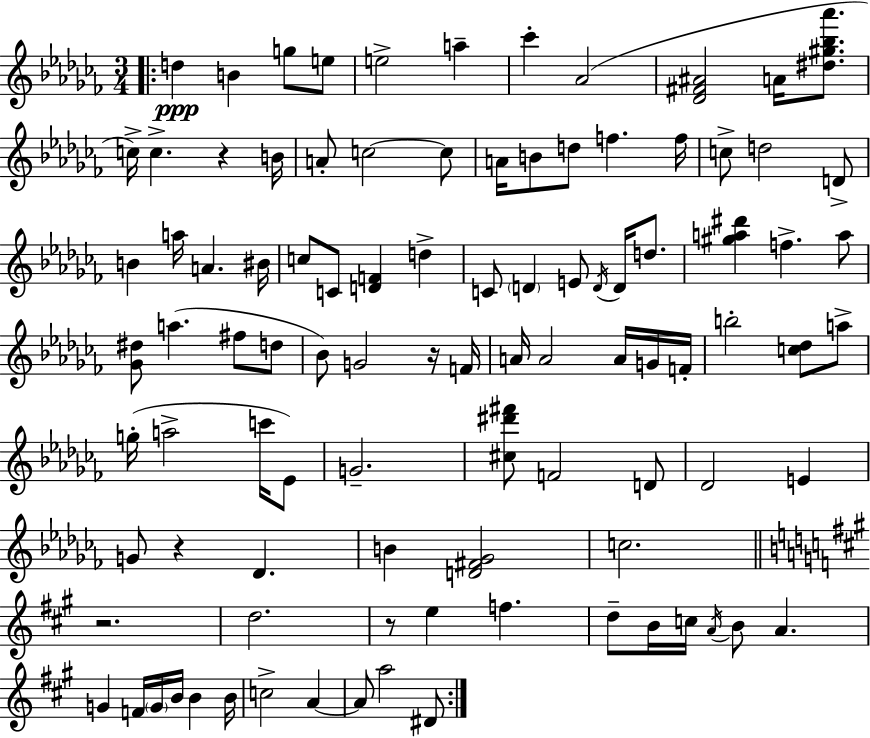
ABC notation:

X:1
T:
M:3/4
L:1/8
K:Abm
|: !ppp!=d2 =B2 =g =e | !accent!=e4 !tenuto!=a2 | .c'2 (A4 | [D^F^A]4 =A/2 [^d^gb_a']3/2 |
!accent!=c/2) !accent!=c3 z2 =B/2 | .=A =c4- =c | =A/2 =B =d =f3 =f/2 | !accent!=c =d4 !accent!=D |
=B2 =a/2 =A3 ^B/2 | =c =C [=D=F]2 !accent!=d2 | =C =D2 =E {/=D/2} =D/2 =d3/2 | [^g=a^d']2 !accent!=f3 =a |
[G^d] (=a3 ^f =d | B) =G4 z/2 =F/2 | =A/2 =A4 =A/2 =G/2 .=F/2 | .=b4 [=cd] !accent!=a |
(.=g/2 !accent!=a4 =c'/2 E) | !tenuto!=G6 | [^c^d'^f'] =F4 =D | D4 =E2 |
=G z2 D3 | =B2 [=D^FG]4 | =c6 ||
K:A
z6 | d6 | z e2 =f3 | !tenuto!d B/2 =c/2 {/A/2} B A3 |
=G2 =F/2 =G/2 B/2 B2 B/2 | !accent!=c4 A2- | A a4 ^D :|